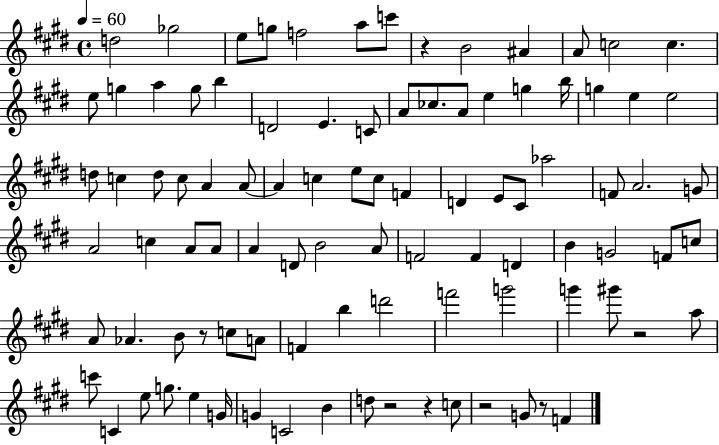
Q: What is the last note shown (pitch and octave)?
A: F4